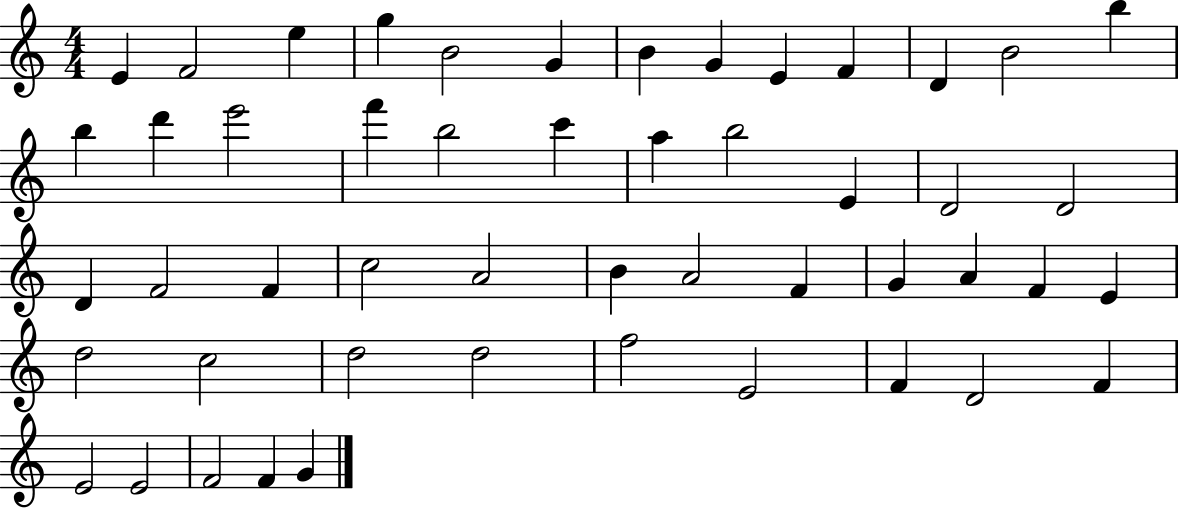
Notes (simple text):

E4/q F4/h E5/q G5/q B4/h G4/q B4/q G4/q E4/q F4/q D4/q B4/h B5/q B5/q D6/q E6/h F6/q B5/h C6/q A5/q B5/h E4/q D4/h D4/h D4/q F4/h F4/q C5/h A4/h B4/q A4/h F4/q G4/q A4/q F4/q E4/q D5/h C5/h D5/h D5/h F5/h E4/h F4/q D4/h F4/q E4/h E4/h F4/h F4/q G4/q